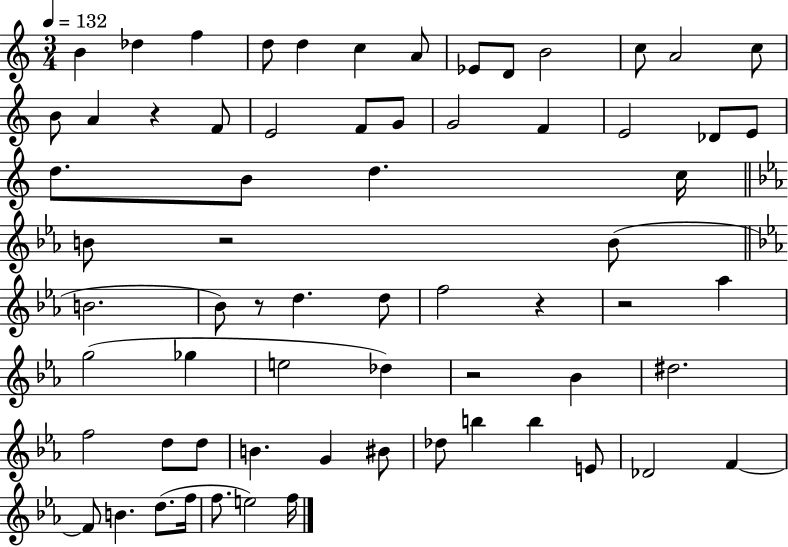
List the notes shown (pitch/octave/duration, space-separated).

B4/q Db5/q F5/q D5/e D5/q C5/q A4/e Eb4/e D4/e B4/h C5/e A4/h C5/e B4/e A4/q R/q F4/e E4/h F4/e G4/e G4/h F4/q E4/h Db4/e E4/e D5/e. B4/e D5/q. C5/s B4/e R/h B4/e B4/h. Bb4/e R/e D5/q. D5/e F5/h R/q R/h Ab5/q G5/h Gb5/q E5/h Db5/q R/h Bb4/q D#5/h. F5/h D5/e D5/e B4/q. G4/q B#4/e Db5/e B5/q B5/q E4/e Db4/h F4/q F4/e B4/q. D5/e. F5/s F5/e. E5/h F5/s